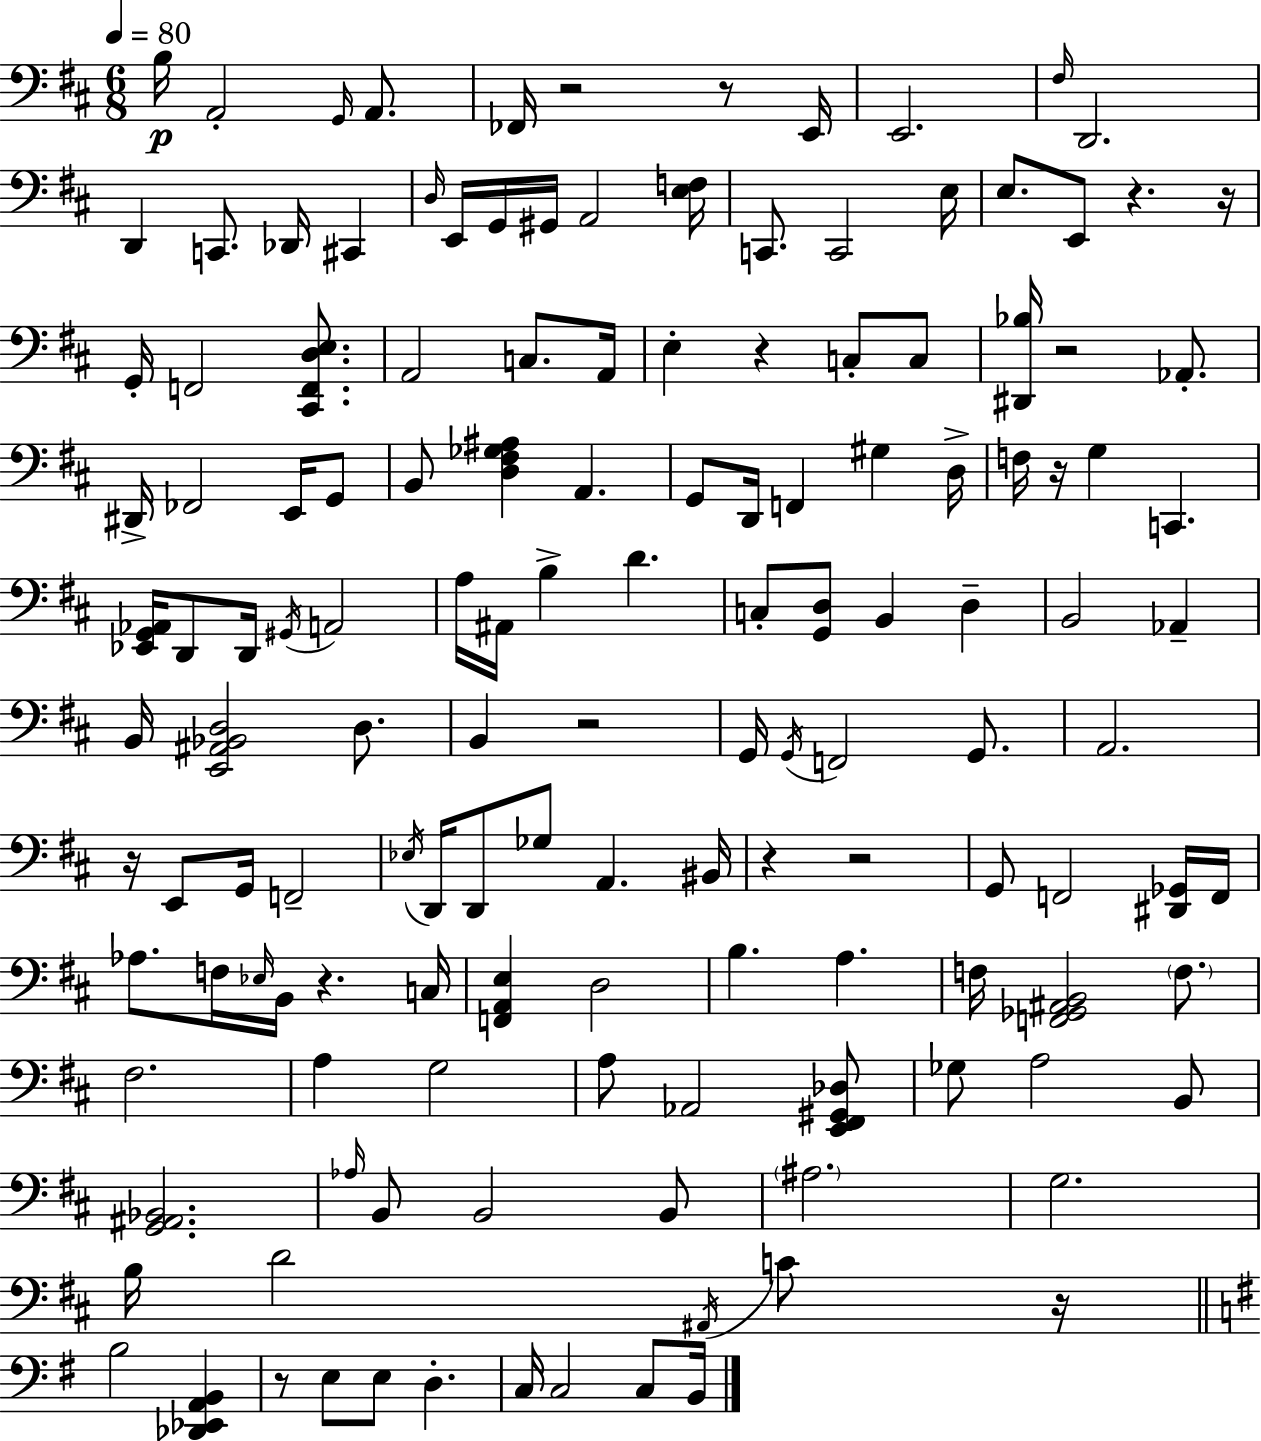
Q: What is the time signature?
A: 6/8